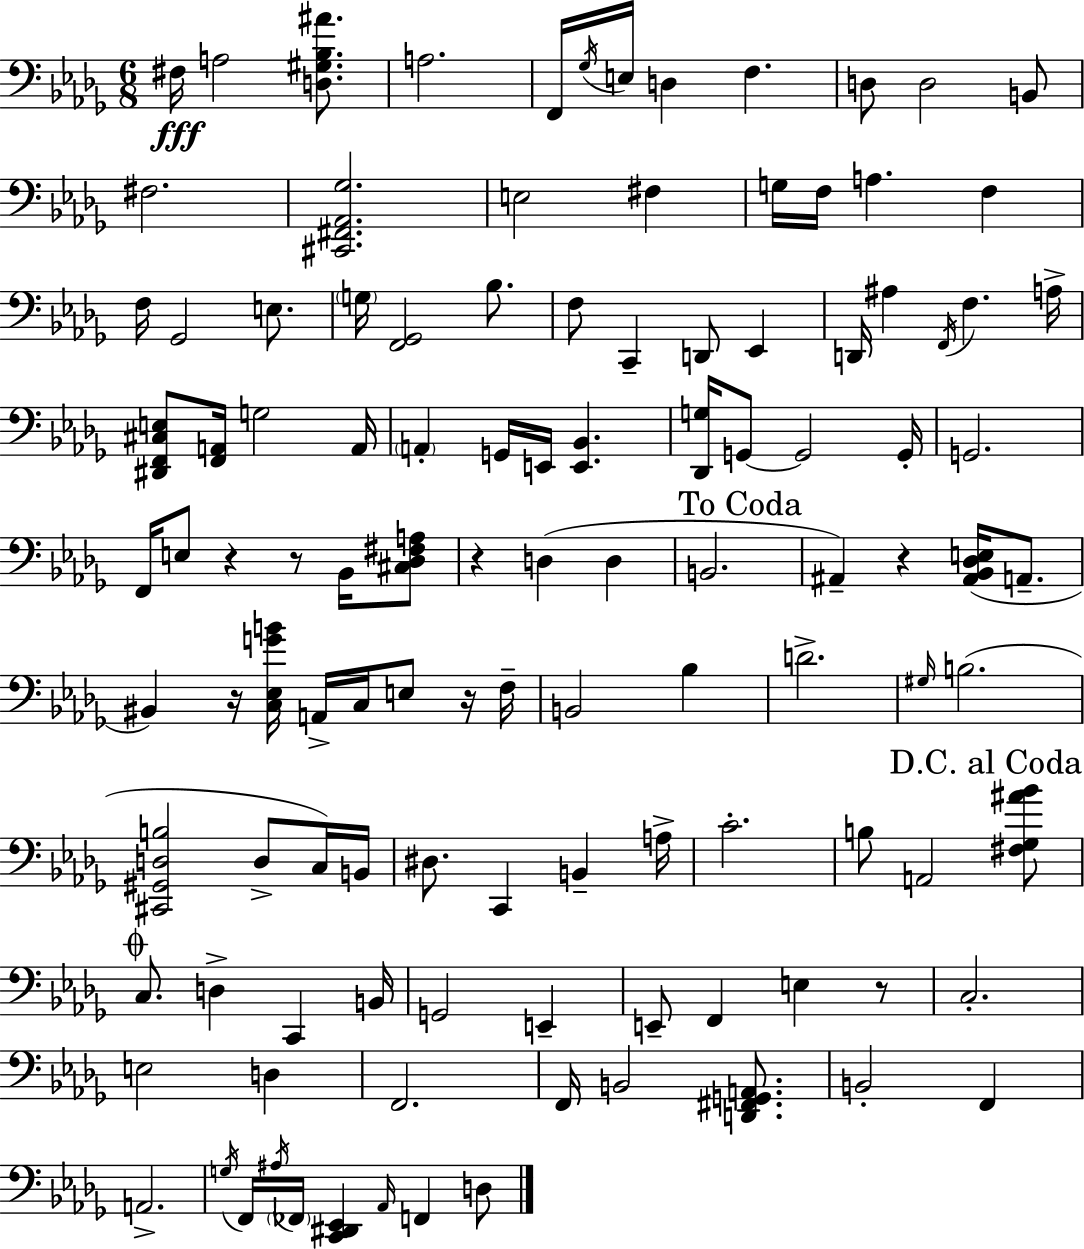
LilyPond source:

{
  \clef bass
  \numericTimeSignature
  \time 6/8
  \key bes \minor
  fis16\fff a2 <d gis bes ais'>8. | a2. | f,16 \acciaccatura { ges16 } e16 d4 f4. | d8 d2 b,8 | \break fis2. | <cis, fis, aes, ges>2. | e2 fis4 | g16 f16 a4. f4 | \break f16 ges,2 e8. | \parenthesize g16 <f, ges,>2 bes8. | f8 c,4-- d,8 ees,4 | d,16 ais4 \acciaccatura { f,16 } f4. a16-> | \break <dis, f, cis e>8 <f, a,>16 g2 a,16 | \parenthesize a,4-. g,16 e,16 <e, bes,>4. | <des, g>16 g,8~ g,2 g,16-. | g,2. | \break f,16 e8 r4 r8 bes,16 <cis des fis a>8 | r4 d4( d4 | b,2. | \once \override Score.RehearsalMark.break-visibility = #begin-of-line-invisible \once \override Score.RehearsalMark.self-alignment-X = #RIGHT \mark "To Coda" ais,4--) r4 <ais, bes, des e>16( a,8.-- | \break bis,4) r16 <c ees g' b'>16 a,16-> c16 e8 r16 f16-- | b,2 bes4 | d'2.-> | \grace { gis16 }( b2. | \break <cis, gis, d b>2 d8-> c16) b,16 | dis8. c,4 b,4-- a16-> | c'2.-. | b8 a,2 <fis ges ais' bes'>8 | \break \once \override Score.RehearsalMark.break-visibility = #begin-of-line-invisible \once \override Score.RehearsalMark.self-alignment-X = #RIGHT \mark "D.C. al Coda" <>^\markup { \musicglyph "scripts.coda" } c8. d4-> c,4 b,16 | g,2 e,4-- | e,8-- f,4 e4 r8 | c2.-. | \break e2 d4 | f,2. | f,16 b,2 <d, fis, g, a,>8. | b,2-. f,4 | \break a,2.-> | \acciaccatura { g16 } f,16 \acciaccatura { ais16 } \parenthesize fes,16 <c, dis, ees,>4 \grace { aes,16 } f,4 d8 | \bar "|."
}